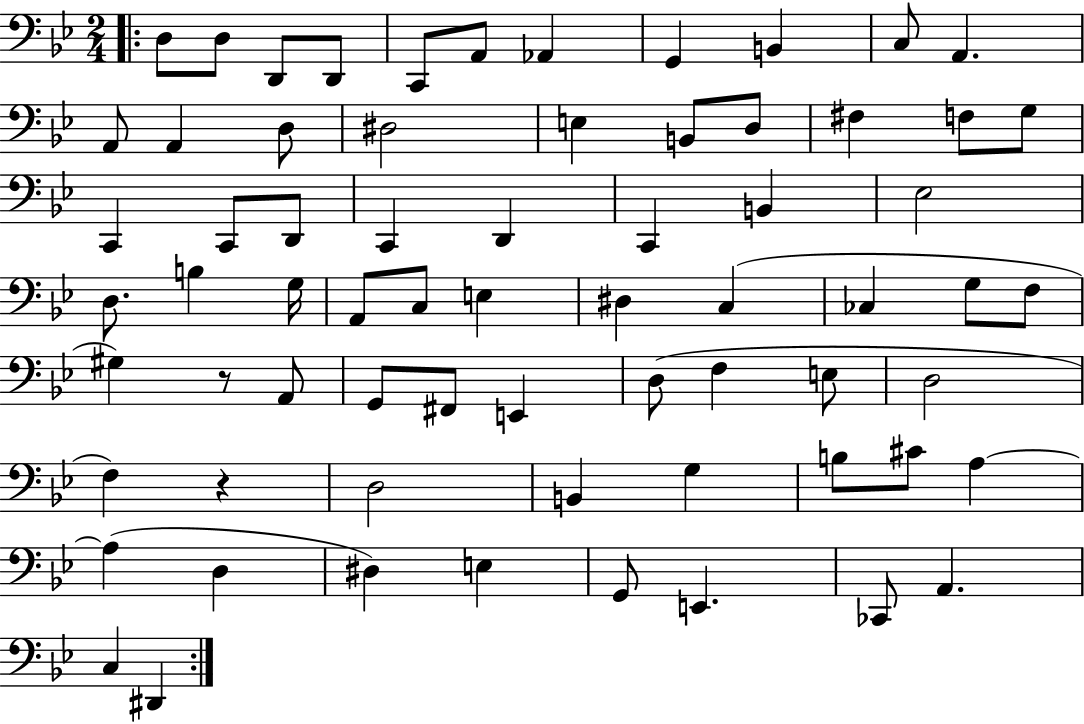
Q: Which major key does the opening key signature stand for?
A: Bb major